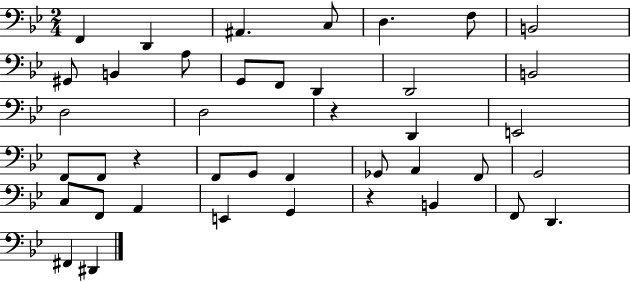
{
  \clef bass
  \numericTimeSignature
  \time 2/4
  \key bes \major
  f,4 d,4 | ais,4. c8 | d4. f8 | b,2 | \break gis,8 b,4 a8 | g,8 f,8 d,4 | d,2 | b,2 | \break d2 | d2 | r4 d,4 | e,2 | \break f,8 f,8 r4 | f,8 g,8 f,4 | ges,8 a,4 f,8 | g,2 | \break c8 f,8 a,4 | e,4 g,4 | r4 b,4 | f,8 d,4. | \break fis,4 dis,4 | \bar "|."
}